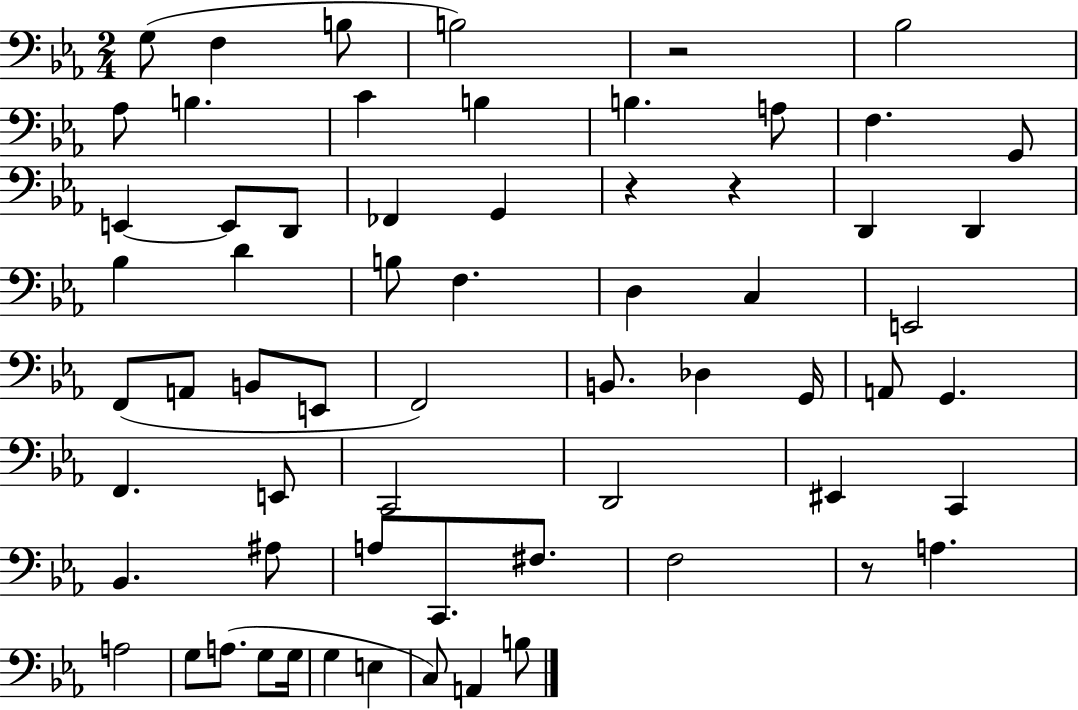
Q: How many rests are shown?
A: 4